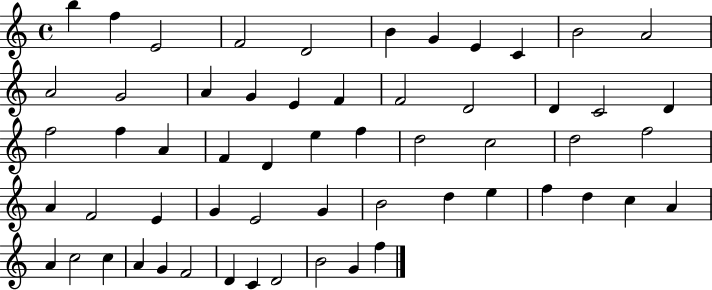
{
  \clef treble
  \time 4/4
  \defaultTimeSignature
  \key c \major
  b''4 f''4 e'2 | f'2 d'2 | b'4 g'4 e'4 c'4 | b'2 a'2 | \break a'2 g'2 | a'4 g'4 e'4 f'4 | f'2 d'2 | d'4 c'2 d'4 | \break f''2 f''4 a'4 | f'4 d'4 e''4 f''4 | d''2 c''2 | d''2 f''2 | \break a'4 f'2 e'4 | g'4 e'2 g'4 | b'2 d''4 e''4 | f''4 d''4 c''4 a'4 | \break a'4 c''2 c''4 | a'4 g'4 f'2 | d'4 c'4 d'2 | b'2 g'4 f''4 | \break \bar "|."
}